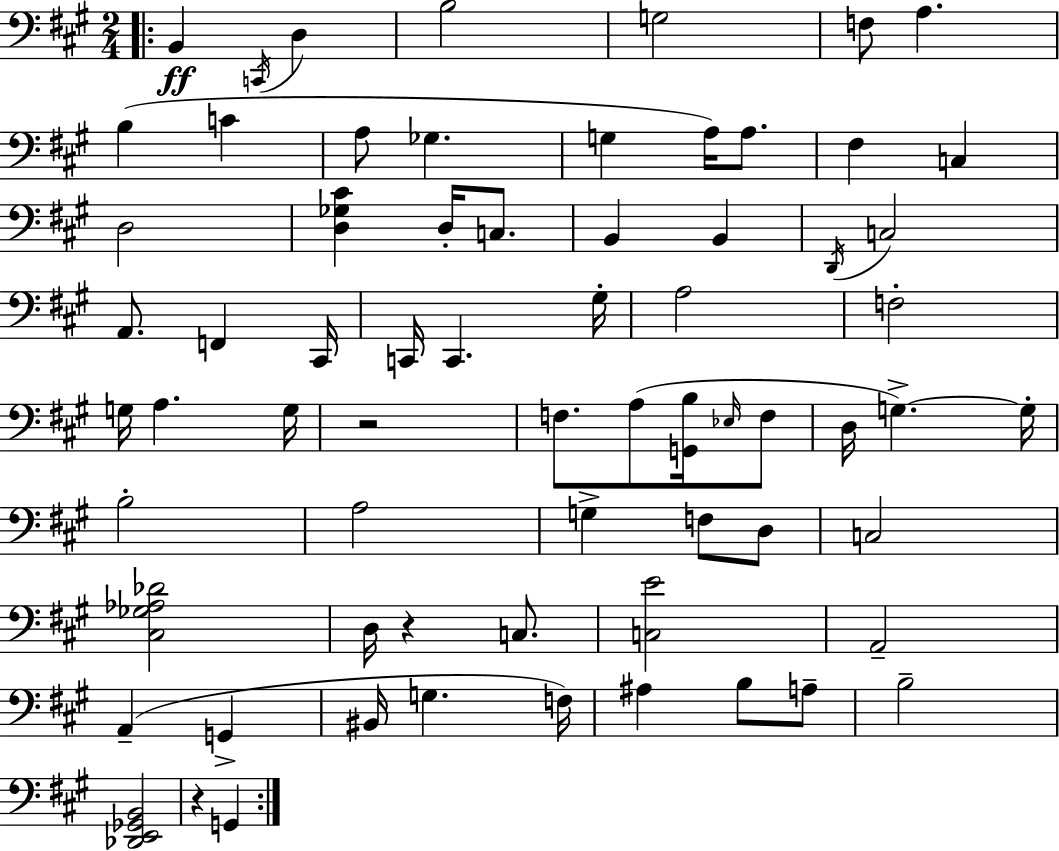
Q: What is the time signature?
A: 2/4